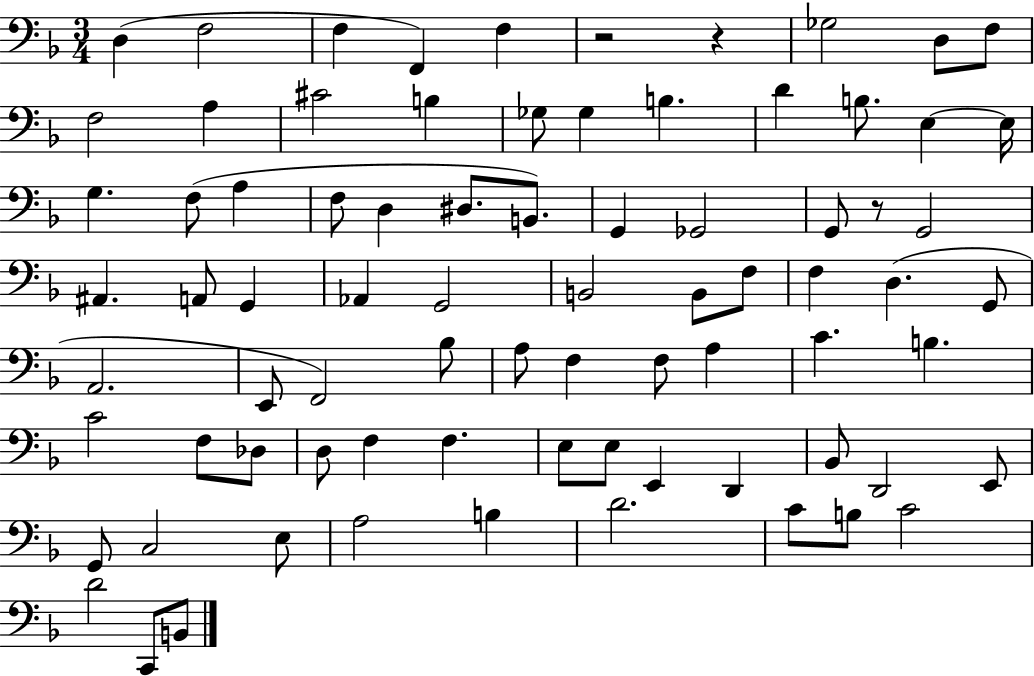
{
  \clef bass
  \numericTimeSignature
  \time 3/4
  \key f \major
  d4( f2 | f4 f,4) f4 | r2 r4 | ges2 d8 f8 | \break f2 a4 | cis'2 b4 | ges8 ges4 b4. | d'4 b8. e4~ e16 | \break g4. f8( a4 | f8 d4 dis8. b,8.) | g,4 ges,2 | g,8 r8 g,2 | \break ais,4. a,8 g,4 | aes,4 g,2 | b,2 b,8 f8 | f4 d4.( g,8 | \break a,2. | e,8 f,2) bes8 | a8 f4 f8 a4 | c'4. b4. | \break c'2 f8 des8 | d8 f4 f4. | e8 e8 e,4 d,4 | bes,8 d,2 e,8 | \break g,8 c2 e8 | a2 b4 | d'2. | c'8 b8 c'2 | \break d'2 c,8 b,8 | \bar "|."
}